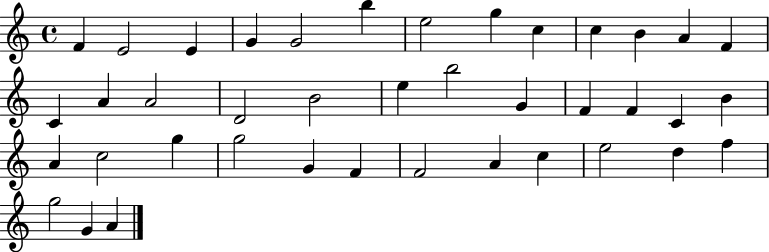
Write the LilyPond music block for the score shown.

{
  \clef treble
  \time 4/4
  \defaultTimeSignature
  \key c \major
  f'4 e'2 e'4 | g'4 g'2 b''4 | e''2 g''4 c''4 | c''4 b'4 a'4 f'4 | \break c'4 a'4 a'2 | d'2 b'2 | e''4 b''2 g'4 | f'4 f'4 c'4 b'4 | \break a'4 c''2 g''4 | g''2 g'4 f'4 | f'2 a'4 c''4 | e''2 d''4 f''4 | \break g''2 g'4 a'4 | \bar "|."
}